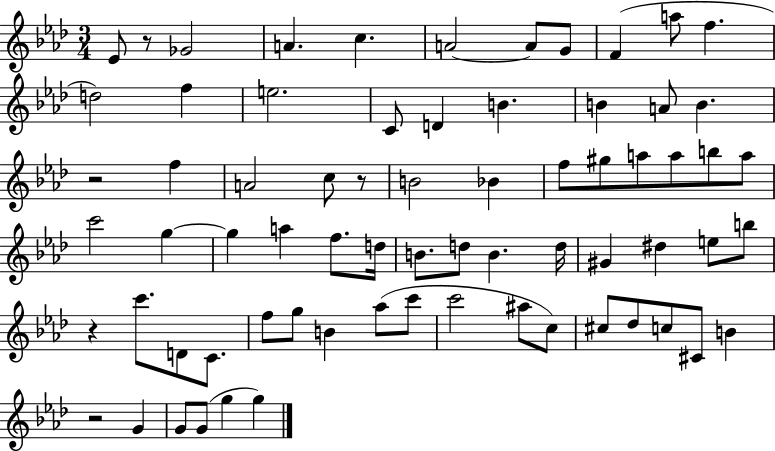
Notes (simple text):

Eb4/e R/e Gb4/h A4/q. C5/q. A4/h A4/e G4/e F4/q A5/e F5/q. D5/h F5/q E5/h. C4/e D4/q B4/q. B4/q A4/e B4/q. R/h F5/q A4/h C5/e R/e B4/h Bb4/q F5/e G#5/e A5/e A5/e B5/e A5/e C6/h G5/q G5/q A5/q F5/e. D5/s B4/e. D5/e B4/q. D5/s G#4/q D#5/q E5/e B5/e R/q C6/e. D4/e C4/e. F5/e G5/e B4/q Ab5/e C6/e C6/h A#5/e C5/e C#5/e Db5/e C5/e C#4/e B4/q R/h G4/q G4/e G4/e G5/q G5/q